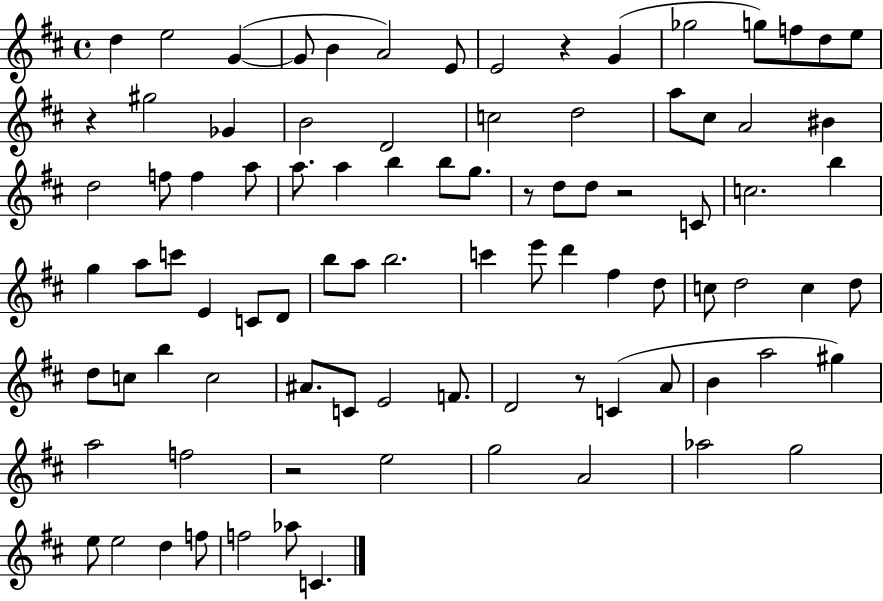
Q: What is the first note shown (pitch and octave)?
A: D5